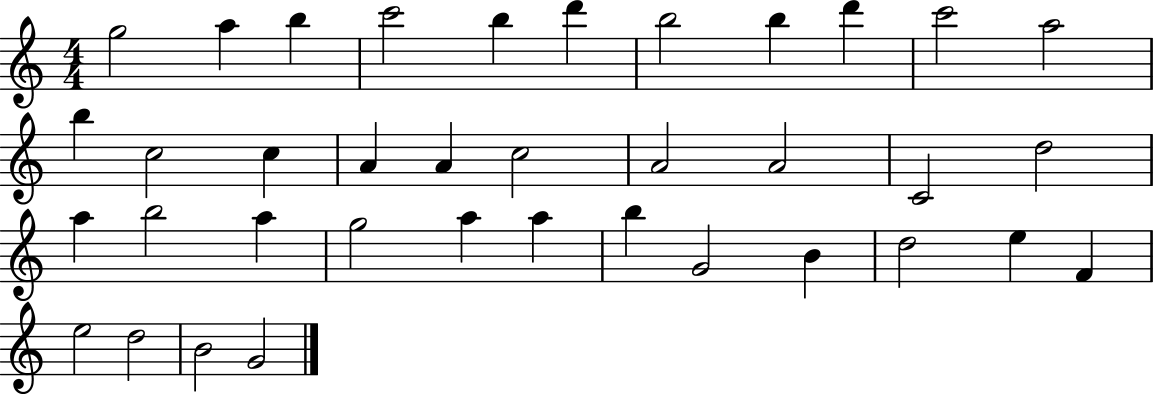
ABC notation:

X:1
T:
M:4/4
L:1/8
K:C
g4 a2 b2 | c'4 b2 d'2 | b4 b2 d'2 | c'4 a4 |
b2 c4 c2 | A2 A2 c4 | A4 A4 | C4 d4 |
a2 b4 a2 | g4 a2 a2 | b2 G4 B2 | d4 e2 F2 |
e4 d4 | B4 G4 |]